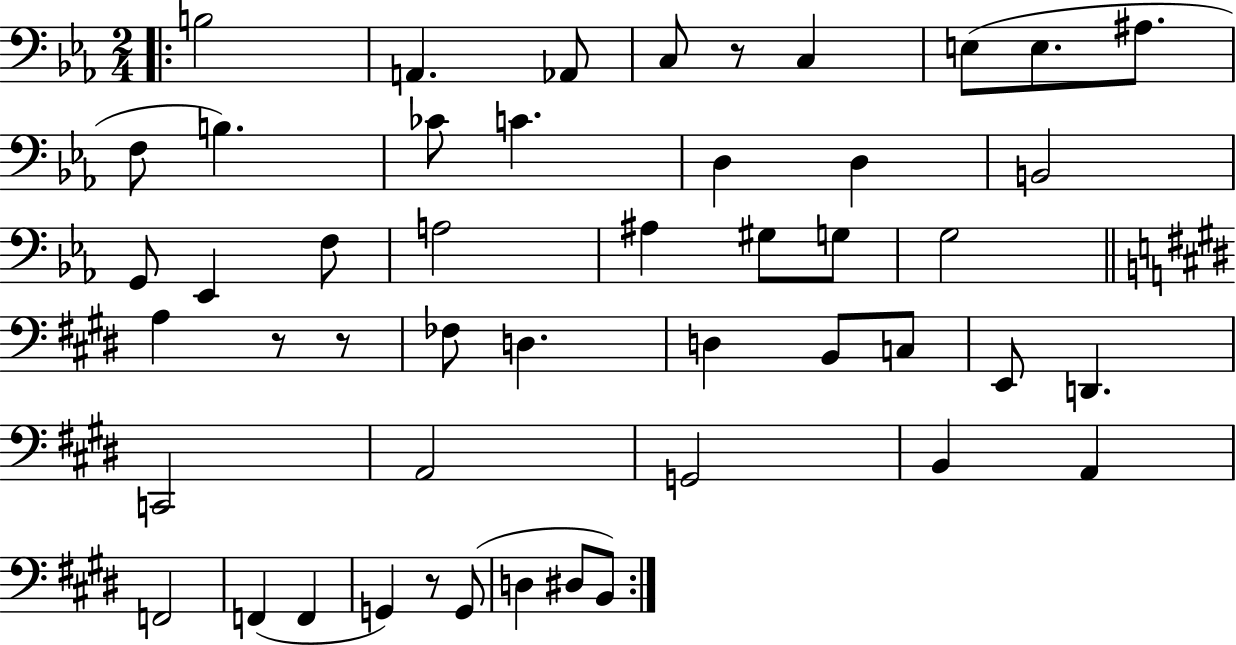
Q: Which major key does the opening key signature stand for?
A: Eb major